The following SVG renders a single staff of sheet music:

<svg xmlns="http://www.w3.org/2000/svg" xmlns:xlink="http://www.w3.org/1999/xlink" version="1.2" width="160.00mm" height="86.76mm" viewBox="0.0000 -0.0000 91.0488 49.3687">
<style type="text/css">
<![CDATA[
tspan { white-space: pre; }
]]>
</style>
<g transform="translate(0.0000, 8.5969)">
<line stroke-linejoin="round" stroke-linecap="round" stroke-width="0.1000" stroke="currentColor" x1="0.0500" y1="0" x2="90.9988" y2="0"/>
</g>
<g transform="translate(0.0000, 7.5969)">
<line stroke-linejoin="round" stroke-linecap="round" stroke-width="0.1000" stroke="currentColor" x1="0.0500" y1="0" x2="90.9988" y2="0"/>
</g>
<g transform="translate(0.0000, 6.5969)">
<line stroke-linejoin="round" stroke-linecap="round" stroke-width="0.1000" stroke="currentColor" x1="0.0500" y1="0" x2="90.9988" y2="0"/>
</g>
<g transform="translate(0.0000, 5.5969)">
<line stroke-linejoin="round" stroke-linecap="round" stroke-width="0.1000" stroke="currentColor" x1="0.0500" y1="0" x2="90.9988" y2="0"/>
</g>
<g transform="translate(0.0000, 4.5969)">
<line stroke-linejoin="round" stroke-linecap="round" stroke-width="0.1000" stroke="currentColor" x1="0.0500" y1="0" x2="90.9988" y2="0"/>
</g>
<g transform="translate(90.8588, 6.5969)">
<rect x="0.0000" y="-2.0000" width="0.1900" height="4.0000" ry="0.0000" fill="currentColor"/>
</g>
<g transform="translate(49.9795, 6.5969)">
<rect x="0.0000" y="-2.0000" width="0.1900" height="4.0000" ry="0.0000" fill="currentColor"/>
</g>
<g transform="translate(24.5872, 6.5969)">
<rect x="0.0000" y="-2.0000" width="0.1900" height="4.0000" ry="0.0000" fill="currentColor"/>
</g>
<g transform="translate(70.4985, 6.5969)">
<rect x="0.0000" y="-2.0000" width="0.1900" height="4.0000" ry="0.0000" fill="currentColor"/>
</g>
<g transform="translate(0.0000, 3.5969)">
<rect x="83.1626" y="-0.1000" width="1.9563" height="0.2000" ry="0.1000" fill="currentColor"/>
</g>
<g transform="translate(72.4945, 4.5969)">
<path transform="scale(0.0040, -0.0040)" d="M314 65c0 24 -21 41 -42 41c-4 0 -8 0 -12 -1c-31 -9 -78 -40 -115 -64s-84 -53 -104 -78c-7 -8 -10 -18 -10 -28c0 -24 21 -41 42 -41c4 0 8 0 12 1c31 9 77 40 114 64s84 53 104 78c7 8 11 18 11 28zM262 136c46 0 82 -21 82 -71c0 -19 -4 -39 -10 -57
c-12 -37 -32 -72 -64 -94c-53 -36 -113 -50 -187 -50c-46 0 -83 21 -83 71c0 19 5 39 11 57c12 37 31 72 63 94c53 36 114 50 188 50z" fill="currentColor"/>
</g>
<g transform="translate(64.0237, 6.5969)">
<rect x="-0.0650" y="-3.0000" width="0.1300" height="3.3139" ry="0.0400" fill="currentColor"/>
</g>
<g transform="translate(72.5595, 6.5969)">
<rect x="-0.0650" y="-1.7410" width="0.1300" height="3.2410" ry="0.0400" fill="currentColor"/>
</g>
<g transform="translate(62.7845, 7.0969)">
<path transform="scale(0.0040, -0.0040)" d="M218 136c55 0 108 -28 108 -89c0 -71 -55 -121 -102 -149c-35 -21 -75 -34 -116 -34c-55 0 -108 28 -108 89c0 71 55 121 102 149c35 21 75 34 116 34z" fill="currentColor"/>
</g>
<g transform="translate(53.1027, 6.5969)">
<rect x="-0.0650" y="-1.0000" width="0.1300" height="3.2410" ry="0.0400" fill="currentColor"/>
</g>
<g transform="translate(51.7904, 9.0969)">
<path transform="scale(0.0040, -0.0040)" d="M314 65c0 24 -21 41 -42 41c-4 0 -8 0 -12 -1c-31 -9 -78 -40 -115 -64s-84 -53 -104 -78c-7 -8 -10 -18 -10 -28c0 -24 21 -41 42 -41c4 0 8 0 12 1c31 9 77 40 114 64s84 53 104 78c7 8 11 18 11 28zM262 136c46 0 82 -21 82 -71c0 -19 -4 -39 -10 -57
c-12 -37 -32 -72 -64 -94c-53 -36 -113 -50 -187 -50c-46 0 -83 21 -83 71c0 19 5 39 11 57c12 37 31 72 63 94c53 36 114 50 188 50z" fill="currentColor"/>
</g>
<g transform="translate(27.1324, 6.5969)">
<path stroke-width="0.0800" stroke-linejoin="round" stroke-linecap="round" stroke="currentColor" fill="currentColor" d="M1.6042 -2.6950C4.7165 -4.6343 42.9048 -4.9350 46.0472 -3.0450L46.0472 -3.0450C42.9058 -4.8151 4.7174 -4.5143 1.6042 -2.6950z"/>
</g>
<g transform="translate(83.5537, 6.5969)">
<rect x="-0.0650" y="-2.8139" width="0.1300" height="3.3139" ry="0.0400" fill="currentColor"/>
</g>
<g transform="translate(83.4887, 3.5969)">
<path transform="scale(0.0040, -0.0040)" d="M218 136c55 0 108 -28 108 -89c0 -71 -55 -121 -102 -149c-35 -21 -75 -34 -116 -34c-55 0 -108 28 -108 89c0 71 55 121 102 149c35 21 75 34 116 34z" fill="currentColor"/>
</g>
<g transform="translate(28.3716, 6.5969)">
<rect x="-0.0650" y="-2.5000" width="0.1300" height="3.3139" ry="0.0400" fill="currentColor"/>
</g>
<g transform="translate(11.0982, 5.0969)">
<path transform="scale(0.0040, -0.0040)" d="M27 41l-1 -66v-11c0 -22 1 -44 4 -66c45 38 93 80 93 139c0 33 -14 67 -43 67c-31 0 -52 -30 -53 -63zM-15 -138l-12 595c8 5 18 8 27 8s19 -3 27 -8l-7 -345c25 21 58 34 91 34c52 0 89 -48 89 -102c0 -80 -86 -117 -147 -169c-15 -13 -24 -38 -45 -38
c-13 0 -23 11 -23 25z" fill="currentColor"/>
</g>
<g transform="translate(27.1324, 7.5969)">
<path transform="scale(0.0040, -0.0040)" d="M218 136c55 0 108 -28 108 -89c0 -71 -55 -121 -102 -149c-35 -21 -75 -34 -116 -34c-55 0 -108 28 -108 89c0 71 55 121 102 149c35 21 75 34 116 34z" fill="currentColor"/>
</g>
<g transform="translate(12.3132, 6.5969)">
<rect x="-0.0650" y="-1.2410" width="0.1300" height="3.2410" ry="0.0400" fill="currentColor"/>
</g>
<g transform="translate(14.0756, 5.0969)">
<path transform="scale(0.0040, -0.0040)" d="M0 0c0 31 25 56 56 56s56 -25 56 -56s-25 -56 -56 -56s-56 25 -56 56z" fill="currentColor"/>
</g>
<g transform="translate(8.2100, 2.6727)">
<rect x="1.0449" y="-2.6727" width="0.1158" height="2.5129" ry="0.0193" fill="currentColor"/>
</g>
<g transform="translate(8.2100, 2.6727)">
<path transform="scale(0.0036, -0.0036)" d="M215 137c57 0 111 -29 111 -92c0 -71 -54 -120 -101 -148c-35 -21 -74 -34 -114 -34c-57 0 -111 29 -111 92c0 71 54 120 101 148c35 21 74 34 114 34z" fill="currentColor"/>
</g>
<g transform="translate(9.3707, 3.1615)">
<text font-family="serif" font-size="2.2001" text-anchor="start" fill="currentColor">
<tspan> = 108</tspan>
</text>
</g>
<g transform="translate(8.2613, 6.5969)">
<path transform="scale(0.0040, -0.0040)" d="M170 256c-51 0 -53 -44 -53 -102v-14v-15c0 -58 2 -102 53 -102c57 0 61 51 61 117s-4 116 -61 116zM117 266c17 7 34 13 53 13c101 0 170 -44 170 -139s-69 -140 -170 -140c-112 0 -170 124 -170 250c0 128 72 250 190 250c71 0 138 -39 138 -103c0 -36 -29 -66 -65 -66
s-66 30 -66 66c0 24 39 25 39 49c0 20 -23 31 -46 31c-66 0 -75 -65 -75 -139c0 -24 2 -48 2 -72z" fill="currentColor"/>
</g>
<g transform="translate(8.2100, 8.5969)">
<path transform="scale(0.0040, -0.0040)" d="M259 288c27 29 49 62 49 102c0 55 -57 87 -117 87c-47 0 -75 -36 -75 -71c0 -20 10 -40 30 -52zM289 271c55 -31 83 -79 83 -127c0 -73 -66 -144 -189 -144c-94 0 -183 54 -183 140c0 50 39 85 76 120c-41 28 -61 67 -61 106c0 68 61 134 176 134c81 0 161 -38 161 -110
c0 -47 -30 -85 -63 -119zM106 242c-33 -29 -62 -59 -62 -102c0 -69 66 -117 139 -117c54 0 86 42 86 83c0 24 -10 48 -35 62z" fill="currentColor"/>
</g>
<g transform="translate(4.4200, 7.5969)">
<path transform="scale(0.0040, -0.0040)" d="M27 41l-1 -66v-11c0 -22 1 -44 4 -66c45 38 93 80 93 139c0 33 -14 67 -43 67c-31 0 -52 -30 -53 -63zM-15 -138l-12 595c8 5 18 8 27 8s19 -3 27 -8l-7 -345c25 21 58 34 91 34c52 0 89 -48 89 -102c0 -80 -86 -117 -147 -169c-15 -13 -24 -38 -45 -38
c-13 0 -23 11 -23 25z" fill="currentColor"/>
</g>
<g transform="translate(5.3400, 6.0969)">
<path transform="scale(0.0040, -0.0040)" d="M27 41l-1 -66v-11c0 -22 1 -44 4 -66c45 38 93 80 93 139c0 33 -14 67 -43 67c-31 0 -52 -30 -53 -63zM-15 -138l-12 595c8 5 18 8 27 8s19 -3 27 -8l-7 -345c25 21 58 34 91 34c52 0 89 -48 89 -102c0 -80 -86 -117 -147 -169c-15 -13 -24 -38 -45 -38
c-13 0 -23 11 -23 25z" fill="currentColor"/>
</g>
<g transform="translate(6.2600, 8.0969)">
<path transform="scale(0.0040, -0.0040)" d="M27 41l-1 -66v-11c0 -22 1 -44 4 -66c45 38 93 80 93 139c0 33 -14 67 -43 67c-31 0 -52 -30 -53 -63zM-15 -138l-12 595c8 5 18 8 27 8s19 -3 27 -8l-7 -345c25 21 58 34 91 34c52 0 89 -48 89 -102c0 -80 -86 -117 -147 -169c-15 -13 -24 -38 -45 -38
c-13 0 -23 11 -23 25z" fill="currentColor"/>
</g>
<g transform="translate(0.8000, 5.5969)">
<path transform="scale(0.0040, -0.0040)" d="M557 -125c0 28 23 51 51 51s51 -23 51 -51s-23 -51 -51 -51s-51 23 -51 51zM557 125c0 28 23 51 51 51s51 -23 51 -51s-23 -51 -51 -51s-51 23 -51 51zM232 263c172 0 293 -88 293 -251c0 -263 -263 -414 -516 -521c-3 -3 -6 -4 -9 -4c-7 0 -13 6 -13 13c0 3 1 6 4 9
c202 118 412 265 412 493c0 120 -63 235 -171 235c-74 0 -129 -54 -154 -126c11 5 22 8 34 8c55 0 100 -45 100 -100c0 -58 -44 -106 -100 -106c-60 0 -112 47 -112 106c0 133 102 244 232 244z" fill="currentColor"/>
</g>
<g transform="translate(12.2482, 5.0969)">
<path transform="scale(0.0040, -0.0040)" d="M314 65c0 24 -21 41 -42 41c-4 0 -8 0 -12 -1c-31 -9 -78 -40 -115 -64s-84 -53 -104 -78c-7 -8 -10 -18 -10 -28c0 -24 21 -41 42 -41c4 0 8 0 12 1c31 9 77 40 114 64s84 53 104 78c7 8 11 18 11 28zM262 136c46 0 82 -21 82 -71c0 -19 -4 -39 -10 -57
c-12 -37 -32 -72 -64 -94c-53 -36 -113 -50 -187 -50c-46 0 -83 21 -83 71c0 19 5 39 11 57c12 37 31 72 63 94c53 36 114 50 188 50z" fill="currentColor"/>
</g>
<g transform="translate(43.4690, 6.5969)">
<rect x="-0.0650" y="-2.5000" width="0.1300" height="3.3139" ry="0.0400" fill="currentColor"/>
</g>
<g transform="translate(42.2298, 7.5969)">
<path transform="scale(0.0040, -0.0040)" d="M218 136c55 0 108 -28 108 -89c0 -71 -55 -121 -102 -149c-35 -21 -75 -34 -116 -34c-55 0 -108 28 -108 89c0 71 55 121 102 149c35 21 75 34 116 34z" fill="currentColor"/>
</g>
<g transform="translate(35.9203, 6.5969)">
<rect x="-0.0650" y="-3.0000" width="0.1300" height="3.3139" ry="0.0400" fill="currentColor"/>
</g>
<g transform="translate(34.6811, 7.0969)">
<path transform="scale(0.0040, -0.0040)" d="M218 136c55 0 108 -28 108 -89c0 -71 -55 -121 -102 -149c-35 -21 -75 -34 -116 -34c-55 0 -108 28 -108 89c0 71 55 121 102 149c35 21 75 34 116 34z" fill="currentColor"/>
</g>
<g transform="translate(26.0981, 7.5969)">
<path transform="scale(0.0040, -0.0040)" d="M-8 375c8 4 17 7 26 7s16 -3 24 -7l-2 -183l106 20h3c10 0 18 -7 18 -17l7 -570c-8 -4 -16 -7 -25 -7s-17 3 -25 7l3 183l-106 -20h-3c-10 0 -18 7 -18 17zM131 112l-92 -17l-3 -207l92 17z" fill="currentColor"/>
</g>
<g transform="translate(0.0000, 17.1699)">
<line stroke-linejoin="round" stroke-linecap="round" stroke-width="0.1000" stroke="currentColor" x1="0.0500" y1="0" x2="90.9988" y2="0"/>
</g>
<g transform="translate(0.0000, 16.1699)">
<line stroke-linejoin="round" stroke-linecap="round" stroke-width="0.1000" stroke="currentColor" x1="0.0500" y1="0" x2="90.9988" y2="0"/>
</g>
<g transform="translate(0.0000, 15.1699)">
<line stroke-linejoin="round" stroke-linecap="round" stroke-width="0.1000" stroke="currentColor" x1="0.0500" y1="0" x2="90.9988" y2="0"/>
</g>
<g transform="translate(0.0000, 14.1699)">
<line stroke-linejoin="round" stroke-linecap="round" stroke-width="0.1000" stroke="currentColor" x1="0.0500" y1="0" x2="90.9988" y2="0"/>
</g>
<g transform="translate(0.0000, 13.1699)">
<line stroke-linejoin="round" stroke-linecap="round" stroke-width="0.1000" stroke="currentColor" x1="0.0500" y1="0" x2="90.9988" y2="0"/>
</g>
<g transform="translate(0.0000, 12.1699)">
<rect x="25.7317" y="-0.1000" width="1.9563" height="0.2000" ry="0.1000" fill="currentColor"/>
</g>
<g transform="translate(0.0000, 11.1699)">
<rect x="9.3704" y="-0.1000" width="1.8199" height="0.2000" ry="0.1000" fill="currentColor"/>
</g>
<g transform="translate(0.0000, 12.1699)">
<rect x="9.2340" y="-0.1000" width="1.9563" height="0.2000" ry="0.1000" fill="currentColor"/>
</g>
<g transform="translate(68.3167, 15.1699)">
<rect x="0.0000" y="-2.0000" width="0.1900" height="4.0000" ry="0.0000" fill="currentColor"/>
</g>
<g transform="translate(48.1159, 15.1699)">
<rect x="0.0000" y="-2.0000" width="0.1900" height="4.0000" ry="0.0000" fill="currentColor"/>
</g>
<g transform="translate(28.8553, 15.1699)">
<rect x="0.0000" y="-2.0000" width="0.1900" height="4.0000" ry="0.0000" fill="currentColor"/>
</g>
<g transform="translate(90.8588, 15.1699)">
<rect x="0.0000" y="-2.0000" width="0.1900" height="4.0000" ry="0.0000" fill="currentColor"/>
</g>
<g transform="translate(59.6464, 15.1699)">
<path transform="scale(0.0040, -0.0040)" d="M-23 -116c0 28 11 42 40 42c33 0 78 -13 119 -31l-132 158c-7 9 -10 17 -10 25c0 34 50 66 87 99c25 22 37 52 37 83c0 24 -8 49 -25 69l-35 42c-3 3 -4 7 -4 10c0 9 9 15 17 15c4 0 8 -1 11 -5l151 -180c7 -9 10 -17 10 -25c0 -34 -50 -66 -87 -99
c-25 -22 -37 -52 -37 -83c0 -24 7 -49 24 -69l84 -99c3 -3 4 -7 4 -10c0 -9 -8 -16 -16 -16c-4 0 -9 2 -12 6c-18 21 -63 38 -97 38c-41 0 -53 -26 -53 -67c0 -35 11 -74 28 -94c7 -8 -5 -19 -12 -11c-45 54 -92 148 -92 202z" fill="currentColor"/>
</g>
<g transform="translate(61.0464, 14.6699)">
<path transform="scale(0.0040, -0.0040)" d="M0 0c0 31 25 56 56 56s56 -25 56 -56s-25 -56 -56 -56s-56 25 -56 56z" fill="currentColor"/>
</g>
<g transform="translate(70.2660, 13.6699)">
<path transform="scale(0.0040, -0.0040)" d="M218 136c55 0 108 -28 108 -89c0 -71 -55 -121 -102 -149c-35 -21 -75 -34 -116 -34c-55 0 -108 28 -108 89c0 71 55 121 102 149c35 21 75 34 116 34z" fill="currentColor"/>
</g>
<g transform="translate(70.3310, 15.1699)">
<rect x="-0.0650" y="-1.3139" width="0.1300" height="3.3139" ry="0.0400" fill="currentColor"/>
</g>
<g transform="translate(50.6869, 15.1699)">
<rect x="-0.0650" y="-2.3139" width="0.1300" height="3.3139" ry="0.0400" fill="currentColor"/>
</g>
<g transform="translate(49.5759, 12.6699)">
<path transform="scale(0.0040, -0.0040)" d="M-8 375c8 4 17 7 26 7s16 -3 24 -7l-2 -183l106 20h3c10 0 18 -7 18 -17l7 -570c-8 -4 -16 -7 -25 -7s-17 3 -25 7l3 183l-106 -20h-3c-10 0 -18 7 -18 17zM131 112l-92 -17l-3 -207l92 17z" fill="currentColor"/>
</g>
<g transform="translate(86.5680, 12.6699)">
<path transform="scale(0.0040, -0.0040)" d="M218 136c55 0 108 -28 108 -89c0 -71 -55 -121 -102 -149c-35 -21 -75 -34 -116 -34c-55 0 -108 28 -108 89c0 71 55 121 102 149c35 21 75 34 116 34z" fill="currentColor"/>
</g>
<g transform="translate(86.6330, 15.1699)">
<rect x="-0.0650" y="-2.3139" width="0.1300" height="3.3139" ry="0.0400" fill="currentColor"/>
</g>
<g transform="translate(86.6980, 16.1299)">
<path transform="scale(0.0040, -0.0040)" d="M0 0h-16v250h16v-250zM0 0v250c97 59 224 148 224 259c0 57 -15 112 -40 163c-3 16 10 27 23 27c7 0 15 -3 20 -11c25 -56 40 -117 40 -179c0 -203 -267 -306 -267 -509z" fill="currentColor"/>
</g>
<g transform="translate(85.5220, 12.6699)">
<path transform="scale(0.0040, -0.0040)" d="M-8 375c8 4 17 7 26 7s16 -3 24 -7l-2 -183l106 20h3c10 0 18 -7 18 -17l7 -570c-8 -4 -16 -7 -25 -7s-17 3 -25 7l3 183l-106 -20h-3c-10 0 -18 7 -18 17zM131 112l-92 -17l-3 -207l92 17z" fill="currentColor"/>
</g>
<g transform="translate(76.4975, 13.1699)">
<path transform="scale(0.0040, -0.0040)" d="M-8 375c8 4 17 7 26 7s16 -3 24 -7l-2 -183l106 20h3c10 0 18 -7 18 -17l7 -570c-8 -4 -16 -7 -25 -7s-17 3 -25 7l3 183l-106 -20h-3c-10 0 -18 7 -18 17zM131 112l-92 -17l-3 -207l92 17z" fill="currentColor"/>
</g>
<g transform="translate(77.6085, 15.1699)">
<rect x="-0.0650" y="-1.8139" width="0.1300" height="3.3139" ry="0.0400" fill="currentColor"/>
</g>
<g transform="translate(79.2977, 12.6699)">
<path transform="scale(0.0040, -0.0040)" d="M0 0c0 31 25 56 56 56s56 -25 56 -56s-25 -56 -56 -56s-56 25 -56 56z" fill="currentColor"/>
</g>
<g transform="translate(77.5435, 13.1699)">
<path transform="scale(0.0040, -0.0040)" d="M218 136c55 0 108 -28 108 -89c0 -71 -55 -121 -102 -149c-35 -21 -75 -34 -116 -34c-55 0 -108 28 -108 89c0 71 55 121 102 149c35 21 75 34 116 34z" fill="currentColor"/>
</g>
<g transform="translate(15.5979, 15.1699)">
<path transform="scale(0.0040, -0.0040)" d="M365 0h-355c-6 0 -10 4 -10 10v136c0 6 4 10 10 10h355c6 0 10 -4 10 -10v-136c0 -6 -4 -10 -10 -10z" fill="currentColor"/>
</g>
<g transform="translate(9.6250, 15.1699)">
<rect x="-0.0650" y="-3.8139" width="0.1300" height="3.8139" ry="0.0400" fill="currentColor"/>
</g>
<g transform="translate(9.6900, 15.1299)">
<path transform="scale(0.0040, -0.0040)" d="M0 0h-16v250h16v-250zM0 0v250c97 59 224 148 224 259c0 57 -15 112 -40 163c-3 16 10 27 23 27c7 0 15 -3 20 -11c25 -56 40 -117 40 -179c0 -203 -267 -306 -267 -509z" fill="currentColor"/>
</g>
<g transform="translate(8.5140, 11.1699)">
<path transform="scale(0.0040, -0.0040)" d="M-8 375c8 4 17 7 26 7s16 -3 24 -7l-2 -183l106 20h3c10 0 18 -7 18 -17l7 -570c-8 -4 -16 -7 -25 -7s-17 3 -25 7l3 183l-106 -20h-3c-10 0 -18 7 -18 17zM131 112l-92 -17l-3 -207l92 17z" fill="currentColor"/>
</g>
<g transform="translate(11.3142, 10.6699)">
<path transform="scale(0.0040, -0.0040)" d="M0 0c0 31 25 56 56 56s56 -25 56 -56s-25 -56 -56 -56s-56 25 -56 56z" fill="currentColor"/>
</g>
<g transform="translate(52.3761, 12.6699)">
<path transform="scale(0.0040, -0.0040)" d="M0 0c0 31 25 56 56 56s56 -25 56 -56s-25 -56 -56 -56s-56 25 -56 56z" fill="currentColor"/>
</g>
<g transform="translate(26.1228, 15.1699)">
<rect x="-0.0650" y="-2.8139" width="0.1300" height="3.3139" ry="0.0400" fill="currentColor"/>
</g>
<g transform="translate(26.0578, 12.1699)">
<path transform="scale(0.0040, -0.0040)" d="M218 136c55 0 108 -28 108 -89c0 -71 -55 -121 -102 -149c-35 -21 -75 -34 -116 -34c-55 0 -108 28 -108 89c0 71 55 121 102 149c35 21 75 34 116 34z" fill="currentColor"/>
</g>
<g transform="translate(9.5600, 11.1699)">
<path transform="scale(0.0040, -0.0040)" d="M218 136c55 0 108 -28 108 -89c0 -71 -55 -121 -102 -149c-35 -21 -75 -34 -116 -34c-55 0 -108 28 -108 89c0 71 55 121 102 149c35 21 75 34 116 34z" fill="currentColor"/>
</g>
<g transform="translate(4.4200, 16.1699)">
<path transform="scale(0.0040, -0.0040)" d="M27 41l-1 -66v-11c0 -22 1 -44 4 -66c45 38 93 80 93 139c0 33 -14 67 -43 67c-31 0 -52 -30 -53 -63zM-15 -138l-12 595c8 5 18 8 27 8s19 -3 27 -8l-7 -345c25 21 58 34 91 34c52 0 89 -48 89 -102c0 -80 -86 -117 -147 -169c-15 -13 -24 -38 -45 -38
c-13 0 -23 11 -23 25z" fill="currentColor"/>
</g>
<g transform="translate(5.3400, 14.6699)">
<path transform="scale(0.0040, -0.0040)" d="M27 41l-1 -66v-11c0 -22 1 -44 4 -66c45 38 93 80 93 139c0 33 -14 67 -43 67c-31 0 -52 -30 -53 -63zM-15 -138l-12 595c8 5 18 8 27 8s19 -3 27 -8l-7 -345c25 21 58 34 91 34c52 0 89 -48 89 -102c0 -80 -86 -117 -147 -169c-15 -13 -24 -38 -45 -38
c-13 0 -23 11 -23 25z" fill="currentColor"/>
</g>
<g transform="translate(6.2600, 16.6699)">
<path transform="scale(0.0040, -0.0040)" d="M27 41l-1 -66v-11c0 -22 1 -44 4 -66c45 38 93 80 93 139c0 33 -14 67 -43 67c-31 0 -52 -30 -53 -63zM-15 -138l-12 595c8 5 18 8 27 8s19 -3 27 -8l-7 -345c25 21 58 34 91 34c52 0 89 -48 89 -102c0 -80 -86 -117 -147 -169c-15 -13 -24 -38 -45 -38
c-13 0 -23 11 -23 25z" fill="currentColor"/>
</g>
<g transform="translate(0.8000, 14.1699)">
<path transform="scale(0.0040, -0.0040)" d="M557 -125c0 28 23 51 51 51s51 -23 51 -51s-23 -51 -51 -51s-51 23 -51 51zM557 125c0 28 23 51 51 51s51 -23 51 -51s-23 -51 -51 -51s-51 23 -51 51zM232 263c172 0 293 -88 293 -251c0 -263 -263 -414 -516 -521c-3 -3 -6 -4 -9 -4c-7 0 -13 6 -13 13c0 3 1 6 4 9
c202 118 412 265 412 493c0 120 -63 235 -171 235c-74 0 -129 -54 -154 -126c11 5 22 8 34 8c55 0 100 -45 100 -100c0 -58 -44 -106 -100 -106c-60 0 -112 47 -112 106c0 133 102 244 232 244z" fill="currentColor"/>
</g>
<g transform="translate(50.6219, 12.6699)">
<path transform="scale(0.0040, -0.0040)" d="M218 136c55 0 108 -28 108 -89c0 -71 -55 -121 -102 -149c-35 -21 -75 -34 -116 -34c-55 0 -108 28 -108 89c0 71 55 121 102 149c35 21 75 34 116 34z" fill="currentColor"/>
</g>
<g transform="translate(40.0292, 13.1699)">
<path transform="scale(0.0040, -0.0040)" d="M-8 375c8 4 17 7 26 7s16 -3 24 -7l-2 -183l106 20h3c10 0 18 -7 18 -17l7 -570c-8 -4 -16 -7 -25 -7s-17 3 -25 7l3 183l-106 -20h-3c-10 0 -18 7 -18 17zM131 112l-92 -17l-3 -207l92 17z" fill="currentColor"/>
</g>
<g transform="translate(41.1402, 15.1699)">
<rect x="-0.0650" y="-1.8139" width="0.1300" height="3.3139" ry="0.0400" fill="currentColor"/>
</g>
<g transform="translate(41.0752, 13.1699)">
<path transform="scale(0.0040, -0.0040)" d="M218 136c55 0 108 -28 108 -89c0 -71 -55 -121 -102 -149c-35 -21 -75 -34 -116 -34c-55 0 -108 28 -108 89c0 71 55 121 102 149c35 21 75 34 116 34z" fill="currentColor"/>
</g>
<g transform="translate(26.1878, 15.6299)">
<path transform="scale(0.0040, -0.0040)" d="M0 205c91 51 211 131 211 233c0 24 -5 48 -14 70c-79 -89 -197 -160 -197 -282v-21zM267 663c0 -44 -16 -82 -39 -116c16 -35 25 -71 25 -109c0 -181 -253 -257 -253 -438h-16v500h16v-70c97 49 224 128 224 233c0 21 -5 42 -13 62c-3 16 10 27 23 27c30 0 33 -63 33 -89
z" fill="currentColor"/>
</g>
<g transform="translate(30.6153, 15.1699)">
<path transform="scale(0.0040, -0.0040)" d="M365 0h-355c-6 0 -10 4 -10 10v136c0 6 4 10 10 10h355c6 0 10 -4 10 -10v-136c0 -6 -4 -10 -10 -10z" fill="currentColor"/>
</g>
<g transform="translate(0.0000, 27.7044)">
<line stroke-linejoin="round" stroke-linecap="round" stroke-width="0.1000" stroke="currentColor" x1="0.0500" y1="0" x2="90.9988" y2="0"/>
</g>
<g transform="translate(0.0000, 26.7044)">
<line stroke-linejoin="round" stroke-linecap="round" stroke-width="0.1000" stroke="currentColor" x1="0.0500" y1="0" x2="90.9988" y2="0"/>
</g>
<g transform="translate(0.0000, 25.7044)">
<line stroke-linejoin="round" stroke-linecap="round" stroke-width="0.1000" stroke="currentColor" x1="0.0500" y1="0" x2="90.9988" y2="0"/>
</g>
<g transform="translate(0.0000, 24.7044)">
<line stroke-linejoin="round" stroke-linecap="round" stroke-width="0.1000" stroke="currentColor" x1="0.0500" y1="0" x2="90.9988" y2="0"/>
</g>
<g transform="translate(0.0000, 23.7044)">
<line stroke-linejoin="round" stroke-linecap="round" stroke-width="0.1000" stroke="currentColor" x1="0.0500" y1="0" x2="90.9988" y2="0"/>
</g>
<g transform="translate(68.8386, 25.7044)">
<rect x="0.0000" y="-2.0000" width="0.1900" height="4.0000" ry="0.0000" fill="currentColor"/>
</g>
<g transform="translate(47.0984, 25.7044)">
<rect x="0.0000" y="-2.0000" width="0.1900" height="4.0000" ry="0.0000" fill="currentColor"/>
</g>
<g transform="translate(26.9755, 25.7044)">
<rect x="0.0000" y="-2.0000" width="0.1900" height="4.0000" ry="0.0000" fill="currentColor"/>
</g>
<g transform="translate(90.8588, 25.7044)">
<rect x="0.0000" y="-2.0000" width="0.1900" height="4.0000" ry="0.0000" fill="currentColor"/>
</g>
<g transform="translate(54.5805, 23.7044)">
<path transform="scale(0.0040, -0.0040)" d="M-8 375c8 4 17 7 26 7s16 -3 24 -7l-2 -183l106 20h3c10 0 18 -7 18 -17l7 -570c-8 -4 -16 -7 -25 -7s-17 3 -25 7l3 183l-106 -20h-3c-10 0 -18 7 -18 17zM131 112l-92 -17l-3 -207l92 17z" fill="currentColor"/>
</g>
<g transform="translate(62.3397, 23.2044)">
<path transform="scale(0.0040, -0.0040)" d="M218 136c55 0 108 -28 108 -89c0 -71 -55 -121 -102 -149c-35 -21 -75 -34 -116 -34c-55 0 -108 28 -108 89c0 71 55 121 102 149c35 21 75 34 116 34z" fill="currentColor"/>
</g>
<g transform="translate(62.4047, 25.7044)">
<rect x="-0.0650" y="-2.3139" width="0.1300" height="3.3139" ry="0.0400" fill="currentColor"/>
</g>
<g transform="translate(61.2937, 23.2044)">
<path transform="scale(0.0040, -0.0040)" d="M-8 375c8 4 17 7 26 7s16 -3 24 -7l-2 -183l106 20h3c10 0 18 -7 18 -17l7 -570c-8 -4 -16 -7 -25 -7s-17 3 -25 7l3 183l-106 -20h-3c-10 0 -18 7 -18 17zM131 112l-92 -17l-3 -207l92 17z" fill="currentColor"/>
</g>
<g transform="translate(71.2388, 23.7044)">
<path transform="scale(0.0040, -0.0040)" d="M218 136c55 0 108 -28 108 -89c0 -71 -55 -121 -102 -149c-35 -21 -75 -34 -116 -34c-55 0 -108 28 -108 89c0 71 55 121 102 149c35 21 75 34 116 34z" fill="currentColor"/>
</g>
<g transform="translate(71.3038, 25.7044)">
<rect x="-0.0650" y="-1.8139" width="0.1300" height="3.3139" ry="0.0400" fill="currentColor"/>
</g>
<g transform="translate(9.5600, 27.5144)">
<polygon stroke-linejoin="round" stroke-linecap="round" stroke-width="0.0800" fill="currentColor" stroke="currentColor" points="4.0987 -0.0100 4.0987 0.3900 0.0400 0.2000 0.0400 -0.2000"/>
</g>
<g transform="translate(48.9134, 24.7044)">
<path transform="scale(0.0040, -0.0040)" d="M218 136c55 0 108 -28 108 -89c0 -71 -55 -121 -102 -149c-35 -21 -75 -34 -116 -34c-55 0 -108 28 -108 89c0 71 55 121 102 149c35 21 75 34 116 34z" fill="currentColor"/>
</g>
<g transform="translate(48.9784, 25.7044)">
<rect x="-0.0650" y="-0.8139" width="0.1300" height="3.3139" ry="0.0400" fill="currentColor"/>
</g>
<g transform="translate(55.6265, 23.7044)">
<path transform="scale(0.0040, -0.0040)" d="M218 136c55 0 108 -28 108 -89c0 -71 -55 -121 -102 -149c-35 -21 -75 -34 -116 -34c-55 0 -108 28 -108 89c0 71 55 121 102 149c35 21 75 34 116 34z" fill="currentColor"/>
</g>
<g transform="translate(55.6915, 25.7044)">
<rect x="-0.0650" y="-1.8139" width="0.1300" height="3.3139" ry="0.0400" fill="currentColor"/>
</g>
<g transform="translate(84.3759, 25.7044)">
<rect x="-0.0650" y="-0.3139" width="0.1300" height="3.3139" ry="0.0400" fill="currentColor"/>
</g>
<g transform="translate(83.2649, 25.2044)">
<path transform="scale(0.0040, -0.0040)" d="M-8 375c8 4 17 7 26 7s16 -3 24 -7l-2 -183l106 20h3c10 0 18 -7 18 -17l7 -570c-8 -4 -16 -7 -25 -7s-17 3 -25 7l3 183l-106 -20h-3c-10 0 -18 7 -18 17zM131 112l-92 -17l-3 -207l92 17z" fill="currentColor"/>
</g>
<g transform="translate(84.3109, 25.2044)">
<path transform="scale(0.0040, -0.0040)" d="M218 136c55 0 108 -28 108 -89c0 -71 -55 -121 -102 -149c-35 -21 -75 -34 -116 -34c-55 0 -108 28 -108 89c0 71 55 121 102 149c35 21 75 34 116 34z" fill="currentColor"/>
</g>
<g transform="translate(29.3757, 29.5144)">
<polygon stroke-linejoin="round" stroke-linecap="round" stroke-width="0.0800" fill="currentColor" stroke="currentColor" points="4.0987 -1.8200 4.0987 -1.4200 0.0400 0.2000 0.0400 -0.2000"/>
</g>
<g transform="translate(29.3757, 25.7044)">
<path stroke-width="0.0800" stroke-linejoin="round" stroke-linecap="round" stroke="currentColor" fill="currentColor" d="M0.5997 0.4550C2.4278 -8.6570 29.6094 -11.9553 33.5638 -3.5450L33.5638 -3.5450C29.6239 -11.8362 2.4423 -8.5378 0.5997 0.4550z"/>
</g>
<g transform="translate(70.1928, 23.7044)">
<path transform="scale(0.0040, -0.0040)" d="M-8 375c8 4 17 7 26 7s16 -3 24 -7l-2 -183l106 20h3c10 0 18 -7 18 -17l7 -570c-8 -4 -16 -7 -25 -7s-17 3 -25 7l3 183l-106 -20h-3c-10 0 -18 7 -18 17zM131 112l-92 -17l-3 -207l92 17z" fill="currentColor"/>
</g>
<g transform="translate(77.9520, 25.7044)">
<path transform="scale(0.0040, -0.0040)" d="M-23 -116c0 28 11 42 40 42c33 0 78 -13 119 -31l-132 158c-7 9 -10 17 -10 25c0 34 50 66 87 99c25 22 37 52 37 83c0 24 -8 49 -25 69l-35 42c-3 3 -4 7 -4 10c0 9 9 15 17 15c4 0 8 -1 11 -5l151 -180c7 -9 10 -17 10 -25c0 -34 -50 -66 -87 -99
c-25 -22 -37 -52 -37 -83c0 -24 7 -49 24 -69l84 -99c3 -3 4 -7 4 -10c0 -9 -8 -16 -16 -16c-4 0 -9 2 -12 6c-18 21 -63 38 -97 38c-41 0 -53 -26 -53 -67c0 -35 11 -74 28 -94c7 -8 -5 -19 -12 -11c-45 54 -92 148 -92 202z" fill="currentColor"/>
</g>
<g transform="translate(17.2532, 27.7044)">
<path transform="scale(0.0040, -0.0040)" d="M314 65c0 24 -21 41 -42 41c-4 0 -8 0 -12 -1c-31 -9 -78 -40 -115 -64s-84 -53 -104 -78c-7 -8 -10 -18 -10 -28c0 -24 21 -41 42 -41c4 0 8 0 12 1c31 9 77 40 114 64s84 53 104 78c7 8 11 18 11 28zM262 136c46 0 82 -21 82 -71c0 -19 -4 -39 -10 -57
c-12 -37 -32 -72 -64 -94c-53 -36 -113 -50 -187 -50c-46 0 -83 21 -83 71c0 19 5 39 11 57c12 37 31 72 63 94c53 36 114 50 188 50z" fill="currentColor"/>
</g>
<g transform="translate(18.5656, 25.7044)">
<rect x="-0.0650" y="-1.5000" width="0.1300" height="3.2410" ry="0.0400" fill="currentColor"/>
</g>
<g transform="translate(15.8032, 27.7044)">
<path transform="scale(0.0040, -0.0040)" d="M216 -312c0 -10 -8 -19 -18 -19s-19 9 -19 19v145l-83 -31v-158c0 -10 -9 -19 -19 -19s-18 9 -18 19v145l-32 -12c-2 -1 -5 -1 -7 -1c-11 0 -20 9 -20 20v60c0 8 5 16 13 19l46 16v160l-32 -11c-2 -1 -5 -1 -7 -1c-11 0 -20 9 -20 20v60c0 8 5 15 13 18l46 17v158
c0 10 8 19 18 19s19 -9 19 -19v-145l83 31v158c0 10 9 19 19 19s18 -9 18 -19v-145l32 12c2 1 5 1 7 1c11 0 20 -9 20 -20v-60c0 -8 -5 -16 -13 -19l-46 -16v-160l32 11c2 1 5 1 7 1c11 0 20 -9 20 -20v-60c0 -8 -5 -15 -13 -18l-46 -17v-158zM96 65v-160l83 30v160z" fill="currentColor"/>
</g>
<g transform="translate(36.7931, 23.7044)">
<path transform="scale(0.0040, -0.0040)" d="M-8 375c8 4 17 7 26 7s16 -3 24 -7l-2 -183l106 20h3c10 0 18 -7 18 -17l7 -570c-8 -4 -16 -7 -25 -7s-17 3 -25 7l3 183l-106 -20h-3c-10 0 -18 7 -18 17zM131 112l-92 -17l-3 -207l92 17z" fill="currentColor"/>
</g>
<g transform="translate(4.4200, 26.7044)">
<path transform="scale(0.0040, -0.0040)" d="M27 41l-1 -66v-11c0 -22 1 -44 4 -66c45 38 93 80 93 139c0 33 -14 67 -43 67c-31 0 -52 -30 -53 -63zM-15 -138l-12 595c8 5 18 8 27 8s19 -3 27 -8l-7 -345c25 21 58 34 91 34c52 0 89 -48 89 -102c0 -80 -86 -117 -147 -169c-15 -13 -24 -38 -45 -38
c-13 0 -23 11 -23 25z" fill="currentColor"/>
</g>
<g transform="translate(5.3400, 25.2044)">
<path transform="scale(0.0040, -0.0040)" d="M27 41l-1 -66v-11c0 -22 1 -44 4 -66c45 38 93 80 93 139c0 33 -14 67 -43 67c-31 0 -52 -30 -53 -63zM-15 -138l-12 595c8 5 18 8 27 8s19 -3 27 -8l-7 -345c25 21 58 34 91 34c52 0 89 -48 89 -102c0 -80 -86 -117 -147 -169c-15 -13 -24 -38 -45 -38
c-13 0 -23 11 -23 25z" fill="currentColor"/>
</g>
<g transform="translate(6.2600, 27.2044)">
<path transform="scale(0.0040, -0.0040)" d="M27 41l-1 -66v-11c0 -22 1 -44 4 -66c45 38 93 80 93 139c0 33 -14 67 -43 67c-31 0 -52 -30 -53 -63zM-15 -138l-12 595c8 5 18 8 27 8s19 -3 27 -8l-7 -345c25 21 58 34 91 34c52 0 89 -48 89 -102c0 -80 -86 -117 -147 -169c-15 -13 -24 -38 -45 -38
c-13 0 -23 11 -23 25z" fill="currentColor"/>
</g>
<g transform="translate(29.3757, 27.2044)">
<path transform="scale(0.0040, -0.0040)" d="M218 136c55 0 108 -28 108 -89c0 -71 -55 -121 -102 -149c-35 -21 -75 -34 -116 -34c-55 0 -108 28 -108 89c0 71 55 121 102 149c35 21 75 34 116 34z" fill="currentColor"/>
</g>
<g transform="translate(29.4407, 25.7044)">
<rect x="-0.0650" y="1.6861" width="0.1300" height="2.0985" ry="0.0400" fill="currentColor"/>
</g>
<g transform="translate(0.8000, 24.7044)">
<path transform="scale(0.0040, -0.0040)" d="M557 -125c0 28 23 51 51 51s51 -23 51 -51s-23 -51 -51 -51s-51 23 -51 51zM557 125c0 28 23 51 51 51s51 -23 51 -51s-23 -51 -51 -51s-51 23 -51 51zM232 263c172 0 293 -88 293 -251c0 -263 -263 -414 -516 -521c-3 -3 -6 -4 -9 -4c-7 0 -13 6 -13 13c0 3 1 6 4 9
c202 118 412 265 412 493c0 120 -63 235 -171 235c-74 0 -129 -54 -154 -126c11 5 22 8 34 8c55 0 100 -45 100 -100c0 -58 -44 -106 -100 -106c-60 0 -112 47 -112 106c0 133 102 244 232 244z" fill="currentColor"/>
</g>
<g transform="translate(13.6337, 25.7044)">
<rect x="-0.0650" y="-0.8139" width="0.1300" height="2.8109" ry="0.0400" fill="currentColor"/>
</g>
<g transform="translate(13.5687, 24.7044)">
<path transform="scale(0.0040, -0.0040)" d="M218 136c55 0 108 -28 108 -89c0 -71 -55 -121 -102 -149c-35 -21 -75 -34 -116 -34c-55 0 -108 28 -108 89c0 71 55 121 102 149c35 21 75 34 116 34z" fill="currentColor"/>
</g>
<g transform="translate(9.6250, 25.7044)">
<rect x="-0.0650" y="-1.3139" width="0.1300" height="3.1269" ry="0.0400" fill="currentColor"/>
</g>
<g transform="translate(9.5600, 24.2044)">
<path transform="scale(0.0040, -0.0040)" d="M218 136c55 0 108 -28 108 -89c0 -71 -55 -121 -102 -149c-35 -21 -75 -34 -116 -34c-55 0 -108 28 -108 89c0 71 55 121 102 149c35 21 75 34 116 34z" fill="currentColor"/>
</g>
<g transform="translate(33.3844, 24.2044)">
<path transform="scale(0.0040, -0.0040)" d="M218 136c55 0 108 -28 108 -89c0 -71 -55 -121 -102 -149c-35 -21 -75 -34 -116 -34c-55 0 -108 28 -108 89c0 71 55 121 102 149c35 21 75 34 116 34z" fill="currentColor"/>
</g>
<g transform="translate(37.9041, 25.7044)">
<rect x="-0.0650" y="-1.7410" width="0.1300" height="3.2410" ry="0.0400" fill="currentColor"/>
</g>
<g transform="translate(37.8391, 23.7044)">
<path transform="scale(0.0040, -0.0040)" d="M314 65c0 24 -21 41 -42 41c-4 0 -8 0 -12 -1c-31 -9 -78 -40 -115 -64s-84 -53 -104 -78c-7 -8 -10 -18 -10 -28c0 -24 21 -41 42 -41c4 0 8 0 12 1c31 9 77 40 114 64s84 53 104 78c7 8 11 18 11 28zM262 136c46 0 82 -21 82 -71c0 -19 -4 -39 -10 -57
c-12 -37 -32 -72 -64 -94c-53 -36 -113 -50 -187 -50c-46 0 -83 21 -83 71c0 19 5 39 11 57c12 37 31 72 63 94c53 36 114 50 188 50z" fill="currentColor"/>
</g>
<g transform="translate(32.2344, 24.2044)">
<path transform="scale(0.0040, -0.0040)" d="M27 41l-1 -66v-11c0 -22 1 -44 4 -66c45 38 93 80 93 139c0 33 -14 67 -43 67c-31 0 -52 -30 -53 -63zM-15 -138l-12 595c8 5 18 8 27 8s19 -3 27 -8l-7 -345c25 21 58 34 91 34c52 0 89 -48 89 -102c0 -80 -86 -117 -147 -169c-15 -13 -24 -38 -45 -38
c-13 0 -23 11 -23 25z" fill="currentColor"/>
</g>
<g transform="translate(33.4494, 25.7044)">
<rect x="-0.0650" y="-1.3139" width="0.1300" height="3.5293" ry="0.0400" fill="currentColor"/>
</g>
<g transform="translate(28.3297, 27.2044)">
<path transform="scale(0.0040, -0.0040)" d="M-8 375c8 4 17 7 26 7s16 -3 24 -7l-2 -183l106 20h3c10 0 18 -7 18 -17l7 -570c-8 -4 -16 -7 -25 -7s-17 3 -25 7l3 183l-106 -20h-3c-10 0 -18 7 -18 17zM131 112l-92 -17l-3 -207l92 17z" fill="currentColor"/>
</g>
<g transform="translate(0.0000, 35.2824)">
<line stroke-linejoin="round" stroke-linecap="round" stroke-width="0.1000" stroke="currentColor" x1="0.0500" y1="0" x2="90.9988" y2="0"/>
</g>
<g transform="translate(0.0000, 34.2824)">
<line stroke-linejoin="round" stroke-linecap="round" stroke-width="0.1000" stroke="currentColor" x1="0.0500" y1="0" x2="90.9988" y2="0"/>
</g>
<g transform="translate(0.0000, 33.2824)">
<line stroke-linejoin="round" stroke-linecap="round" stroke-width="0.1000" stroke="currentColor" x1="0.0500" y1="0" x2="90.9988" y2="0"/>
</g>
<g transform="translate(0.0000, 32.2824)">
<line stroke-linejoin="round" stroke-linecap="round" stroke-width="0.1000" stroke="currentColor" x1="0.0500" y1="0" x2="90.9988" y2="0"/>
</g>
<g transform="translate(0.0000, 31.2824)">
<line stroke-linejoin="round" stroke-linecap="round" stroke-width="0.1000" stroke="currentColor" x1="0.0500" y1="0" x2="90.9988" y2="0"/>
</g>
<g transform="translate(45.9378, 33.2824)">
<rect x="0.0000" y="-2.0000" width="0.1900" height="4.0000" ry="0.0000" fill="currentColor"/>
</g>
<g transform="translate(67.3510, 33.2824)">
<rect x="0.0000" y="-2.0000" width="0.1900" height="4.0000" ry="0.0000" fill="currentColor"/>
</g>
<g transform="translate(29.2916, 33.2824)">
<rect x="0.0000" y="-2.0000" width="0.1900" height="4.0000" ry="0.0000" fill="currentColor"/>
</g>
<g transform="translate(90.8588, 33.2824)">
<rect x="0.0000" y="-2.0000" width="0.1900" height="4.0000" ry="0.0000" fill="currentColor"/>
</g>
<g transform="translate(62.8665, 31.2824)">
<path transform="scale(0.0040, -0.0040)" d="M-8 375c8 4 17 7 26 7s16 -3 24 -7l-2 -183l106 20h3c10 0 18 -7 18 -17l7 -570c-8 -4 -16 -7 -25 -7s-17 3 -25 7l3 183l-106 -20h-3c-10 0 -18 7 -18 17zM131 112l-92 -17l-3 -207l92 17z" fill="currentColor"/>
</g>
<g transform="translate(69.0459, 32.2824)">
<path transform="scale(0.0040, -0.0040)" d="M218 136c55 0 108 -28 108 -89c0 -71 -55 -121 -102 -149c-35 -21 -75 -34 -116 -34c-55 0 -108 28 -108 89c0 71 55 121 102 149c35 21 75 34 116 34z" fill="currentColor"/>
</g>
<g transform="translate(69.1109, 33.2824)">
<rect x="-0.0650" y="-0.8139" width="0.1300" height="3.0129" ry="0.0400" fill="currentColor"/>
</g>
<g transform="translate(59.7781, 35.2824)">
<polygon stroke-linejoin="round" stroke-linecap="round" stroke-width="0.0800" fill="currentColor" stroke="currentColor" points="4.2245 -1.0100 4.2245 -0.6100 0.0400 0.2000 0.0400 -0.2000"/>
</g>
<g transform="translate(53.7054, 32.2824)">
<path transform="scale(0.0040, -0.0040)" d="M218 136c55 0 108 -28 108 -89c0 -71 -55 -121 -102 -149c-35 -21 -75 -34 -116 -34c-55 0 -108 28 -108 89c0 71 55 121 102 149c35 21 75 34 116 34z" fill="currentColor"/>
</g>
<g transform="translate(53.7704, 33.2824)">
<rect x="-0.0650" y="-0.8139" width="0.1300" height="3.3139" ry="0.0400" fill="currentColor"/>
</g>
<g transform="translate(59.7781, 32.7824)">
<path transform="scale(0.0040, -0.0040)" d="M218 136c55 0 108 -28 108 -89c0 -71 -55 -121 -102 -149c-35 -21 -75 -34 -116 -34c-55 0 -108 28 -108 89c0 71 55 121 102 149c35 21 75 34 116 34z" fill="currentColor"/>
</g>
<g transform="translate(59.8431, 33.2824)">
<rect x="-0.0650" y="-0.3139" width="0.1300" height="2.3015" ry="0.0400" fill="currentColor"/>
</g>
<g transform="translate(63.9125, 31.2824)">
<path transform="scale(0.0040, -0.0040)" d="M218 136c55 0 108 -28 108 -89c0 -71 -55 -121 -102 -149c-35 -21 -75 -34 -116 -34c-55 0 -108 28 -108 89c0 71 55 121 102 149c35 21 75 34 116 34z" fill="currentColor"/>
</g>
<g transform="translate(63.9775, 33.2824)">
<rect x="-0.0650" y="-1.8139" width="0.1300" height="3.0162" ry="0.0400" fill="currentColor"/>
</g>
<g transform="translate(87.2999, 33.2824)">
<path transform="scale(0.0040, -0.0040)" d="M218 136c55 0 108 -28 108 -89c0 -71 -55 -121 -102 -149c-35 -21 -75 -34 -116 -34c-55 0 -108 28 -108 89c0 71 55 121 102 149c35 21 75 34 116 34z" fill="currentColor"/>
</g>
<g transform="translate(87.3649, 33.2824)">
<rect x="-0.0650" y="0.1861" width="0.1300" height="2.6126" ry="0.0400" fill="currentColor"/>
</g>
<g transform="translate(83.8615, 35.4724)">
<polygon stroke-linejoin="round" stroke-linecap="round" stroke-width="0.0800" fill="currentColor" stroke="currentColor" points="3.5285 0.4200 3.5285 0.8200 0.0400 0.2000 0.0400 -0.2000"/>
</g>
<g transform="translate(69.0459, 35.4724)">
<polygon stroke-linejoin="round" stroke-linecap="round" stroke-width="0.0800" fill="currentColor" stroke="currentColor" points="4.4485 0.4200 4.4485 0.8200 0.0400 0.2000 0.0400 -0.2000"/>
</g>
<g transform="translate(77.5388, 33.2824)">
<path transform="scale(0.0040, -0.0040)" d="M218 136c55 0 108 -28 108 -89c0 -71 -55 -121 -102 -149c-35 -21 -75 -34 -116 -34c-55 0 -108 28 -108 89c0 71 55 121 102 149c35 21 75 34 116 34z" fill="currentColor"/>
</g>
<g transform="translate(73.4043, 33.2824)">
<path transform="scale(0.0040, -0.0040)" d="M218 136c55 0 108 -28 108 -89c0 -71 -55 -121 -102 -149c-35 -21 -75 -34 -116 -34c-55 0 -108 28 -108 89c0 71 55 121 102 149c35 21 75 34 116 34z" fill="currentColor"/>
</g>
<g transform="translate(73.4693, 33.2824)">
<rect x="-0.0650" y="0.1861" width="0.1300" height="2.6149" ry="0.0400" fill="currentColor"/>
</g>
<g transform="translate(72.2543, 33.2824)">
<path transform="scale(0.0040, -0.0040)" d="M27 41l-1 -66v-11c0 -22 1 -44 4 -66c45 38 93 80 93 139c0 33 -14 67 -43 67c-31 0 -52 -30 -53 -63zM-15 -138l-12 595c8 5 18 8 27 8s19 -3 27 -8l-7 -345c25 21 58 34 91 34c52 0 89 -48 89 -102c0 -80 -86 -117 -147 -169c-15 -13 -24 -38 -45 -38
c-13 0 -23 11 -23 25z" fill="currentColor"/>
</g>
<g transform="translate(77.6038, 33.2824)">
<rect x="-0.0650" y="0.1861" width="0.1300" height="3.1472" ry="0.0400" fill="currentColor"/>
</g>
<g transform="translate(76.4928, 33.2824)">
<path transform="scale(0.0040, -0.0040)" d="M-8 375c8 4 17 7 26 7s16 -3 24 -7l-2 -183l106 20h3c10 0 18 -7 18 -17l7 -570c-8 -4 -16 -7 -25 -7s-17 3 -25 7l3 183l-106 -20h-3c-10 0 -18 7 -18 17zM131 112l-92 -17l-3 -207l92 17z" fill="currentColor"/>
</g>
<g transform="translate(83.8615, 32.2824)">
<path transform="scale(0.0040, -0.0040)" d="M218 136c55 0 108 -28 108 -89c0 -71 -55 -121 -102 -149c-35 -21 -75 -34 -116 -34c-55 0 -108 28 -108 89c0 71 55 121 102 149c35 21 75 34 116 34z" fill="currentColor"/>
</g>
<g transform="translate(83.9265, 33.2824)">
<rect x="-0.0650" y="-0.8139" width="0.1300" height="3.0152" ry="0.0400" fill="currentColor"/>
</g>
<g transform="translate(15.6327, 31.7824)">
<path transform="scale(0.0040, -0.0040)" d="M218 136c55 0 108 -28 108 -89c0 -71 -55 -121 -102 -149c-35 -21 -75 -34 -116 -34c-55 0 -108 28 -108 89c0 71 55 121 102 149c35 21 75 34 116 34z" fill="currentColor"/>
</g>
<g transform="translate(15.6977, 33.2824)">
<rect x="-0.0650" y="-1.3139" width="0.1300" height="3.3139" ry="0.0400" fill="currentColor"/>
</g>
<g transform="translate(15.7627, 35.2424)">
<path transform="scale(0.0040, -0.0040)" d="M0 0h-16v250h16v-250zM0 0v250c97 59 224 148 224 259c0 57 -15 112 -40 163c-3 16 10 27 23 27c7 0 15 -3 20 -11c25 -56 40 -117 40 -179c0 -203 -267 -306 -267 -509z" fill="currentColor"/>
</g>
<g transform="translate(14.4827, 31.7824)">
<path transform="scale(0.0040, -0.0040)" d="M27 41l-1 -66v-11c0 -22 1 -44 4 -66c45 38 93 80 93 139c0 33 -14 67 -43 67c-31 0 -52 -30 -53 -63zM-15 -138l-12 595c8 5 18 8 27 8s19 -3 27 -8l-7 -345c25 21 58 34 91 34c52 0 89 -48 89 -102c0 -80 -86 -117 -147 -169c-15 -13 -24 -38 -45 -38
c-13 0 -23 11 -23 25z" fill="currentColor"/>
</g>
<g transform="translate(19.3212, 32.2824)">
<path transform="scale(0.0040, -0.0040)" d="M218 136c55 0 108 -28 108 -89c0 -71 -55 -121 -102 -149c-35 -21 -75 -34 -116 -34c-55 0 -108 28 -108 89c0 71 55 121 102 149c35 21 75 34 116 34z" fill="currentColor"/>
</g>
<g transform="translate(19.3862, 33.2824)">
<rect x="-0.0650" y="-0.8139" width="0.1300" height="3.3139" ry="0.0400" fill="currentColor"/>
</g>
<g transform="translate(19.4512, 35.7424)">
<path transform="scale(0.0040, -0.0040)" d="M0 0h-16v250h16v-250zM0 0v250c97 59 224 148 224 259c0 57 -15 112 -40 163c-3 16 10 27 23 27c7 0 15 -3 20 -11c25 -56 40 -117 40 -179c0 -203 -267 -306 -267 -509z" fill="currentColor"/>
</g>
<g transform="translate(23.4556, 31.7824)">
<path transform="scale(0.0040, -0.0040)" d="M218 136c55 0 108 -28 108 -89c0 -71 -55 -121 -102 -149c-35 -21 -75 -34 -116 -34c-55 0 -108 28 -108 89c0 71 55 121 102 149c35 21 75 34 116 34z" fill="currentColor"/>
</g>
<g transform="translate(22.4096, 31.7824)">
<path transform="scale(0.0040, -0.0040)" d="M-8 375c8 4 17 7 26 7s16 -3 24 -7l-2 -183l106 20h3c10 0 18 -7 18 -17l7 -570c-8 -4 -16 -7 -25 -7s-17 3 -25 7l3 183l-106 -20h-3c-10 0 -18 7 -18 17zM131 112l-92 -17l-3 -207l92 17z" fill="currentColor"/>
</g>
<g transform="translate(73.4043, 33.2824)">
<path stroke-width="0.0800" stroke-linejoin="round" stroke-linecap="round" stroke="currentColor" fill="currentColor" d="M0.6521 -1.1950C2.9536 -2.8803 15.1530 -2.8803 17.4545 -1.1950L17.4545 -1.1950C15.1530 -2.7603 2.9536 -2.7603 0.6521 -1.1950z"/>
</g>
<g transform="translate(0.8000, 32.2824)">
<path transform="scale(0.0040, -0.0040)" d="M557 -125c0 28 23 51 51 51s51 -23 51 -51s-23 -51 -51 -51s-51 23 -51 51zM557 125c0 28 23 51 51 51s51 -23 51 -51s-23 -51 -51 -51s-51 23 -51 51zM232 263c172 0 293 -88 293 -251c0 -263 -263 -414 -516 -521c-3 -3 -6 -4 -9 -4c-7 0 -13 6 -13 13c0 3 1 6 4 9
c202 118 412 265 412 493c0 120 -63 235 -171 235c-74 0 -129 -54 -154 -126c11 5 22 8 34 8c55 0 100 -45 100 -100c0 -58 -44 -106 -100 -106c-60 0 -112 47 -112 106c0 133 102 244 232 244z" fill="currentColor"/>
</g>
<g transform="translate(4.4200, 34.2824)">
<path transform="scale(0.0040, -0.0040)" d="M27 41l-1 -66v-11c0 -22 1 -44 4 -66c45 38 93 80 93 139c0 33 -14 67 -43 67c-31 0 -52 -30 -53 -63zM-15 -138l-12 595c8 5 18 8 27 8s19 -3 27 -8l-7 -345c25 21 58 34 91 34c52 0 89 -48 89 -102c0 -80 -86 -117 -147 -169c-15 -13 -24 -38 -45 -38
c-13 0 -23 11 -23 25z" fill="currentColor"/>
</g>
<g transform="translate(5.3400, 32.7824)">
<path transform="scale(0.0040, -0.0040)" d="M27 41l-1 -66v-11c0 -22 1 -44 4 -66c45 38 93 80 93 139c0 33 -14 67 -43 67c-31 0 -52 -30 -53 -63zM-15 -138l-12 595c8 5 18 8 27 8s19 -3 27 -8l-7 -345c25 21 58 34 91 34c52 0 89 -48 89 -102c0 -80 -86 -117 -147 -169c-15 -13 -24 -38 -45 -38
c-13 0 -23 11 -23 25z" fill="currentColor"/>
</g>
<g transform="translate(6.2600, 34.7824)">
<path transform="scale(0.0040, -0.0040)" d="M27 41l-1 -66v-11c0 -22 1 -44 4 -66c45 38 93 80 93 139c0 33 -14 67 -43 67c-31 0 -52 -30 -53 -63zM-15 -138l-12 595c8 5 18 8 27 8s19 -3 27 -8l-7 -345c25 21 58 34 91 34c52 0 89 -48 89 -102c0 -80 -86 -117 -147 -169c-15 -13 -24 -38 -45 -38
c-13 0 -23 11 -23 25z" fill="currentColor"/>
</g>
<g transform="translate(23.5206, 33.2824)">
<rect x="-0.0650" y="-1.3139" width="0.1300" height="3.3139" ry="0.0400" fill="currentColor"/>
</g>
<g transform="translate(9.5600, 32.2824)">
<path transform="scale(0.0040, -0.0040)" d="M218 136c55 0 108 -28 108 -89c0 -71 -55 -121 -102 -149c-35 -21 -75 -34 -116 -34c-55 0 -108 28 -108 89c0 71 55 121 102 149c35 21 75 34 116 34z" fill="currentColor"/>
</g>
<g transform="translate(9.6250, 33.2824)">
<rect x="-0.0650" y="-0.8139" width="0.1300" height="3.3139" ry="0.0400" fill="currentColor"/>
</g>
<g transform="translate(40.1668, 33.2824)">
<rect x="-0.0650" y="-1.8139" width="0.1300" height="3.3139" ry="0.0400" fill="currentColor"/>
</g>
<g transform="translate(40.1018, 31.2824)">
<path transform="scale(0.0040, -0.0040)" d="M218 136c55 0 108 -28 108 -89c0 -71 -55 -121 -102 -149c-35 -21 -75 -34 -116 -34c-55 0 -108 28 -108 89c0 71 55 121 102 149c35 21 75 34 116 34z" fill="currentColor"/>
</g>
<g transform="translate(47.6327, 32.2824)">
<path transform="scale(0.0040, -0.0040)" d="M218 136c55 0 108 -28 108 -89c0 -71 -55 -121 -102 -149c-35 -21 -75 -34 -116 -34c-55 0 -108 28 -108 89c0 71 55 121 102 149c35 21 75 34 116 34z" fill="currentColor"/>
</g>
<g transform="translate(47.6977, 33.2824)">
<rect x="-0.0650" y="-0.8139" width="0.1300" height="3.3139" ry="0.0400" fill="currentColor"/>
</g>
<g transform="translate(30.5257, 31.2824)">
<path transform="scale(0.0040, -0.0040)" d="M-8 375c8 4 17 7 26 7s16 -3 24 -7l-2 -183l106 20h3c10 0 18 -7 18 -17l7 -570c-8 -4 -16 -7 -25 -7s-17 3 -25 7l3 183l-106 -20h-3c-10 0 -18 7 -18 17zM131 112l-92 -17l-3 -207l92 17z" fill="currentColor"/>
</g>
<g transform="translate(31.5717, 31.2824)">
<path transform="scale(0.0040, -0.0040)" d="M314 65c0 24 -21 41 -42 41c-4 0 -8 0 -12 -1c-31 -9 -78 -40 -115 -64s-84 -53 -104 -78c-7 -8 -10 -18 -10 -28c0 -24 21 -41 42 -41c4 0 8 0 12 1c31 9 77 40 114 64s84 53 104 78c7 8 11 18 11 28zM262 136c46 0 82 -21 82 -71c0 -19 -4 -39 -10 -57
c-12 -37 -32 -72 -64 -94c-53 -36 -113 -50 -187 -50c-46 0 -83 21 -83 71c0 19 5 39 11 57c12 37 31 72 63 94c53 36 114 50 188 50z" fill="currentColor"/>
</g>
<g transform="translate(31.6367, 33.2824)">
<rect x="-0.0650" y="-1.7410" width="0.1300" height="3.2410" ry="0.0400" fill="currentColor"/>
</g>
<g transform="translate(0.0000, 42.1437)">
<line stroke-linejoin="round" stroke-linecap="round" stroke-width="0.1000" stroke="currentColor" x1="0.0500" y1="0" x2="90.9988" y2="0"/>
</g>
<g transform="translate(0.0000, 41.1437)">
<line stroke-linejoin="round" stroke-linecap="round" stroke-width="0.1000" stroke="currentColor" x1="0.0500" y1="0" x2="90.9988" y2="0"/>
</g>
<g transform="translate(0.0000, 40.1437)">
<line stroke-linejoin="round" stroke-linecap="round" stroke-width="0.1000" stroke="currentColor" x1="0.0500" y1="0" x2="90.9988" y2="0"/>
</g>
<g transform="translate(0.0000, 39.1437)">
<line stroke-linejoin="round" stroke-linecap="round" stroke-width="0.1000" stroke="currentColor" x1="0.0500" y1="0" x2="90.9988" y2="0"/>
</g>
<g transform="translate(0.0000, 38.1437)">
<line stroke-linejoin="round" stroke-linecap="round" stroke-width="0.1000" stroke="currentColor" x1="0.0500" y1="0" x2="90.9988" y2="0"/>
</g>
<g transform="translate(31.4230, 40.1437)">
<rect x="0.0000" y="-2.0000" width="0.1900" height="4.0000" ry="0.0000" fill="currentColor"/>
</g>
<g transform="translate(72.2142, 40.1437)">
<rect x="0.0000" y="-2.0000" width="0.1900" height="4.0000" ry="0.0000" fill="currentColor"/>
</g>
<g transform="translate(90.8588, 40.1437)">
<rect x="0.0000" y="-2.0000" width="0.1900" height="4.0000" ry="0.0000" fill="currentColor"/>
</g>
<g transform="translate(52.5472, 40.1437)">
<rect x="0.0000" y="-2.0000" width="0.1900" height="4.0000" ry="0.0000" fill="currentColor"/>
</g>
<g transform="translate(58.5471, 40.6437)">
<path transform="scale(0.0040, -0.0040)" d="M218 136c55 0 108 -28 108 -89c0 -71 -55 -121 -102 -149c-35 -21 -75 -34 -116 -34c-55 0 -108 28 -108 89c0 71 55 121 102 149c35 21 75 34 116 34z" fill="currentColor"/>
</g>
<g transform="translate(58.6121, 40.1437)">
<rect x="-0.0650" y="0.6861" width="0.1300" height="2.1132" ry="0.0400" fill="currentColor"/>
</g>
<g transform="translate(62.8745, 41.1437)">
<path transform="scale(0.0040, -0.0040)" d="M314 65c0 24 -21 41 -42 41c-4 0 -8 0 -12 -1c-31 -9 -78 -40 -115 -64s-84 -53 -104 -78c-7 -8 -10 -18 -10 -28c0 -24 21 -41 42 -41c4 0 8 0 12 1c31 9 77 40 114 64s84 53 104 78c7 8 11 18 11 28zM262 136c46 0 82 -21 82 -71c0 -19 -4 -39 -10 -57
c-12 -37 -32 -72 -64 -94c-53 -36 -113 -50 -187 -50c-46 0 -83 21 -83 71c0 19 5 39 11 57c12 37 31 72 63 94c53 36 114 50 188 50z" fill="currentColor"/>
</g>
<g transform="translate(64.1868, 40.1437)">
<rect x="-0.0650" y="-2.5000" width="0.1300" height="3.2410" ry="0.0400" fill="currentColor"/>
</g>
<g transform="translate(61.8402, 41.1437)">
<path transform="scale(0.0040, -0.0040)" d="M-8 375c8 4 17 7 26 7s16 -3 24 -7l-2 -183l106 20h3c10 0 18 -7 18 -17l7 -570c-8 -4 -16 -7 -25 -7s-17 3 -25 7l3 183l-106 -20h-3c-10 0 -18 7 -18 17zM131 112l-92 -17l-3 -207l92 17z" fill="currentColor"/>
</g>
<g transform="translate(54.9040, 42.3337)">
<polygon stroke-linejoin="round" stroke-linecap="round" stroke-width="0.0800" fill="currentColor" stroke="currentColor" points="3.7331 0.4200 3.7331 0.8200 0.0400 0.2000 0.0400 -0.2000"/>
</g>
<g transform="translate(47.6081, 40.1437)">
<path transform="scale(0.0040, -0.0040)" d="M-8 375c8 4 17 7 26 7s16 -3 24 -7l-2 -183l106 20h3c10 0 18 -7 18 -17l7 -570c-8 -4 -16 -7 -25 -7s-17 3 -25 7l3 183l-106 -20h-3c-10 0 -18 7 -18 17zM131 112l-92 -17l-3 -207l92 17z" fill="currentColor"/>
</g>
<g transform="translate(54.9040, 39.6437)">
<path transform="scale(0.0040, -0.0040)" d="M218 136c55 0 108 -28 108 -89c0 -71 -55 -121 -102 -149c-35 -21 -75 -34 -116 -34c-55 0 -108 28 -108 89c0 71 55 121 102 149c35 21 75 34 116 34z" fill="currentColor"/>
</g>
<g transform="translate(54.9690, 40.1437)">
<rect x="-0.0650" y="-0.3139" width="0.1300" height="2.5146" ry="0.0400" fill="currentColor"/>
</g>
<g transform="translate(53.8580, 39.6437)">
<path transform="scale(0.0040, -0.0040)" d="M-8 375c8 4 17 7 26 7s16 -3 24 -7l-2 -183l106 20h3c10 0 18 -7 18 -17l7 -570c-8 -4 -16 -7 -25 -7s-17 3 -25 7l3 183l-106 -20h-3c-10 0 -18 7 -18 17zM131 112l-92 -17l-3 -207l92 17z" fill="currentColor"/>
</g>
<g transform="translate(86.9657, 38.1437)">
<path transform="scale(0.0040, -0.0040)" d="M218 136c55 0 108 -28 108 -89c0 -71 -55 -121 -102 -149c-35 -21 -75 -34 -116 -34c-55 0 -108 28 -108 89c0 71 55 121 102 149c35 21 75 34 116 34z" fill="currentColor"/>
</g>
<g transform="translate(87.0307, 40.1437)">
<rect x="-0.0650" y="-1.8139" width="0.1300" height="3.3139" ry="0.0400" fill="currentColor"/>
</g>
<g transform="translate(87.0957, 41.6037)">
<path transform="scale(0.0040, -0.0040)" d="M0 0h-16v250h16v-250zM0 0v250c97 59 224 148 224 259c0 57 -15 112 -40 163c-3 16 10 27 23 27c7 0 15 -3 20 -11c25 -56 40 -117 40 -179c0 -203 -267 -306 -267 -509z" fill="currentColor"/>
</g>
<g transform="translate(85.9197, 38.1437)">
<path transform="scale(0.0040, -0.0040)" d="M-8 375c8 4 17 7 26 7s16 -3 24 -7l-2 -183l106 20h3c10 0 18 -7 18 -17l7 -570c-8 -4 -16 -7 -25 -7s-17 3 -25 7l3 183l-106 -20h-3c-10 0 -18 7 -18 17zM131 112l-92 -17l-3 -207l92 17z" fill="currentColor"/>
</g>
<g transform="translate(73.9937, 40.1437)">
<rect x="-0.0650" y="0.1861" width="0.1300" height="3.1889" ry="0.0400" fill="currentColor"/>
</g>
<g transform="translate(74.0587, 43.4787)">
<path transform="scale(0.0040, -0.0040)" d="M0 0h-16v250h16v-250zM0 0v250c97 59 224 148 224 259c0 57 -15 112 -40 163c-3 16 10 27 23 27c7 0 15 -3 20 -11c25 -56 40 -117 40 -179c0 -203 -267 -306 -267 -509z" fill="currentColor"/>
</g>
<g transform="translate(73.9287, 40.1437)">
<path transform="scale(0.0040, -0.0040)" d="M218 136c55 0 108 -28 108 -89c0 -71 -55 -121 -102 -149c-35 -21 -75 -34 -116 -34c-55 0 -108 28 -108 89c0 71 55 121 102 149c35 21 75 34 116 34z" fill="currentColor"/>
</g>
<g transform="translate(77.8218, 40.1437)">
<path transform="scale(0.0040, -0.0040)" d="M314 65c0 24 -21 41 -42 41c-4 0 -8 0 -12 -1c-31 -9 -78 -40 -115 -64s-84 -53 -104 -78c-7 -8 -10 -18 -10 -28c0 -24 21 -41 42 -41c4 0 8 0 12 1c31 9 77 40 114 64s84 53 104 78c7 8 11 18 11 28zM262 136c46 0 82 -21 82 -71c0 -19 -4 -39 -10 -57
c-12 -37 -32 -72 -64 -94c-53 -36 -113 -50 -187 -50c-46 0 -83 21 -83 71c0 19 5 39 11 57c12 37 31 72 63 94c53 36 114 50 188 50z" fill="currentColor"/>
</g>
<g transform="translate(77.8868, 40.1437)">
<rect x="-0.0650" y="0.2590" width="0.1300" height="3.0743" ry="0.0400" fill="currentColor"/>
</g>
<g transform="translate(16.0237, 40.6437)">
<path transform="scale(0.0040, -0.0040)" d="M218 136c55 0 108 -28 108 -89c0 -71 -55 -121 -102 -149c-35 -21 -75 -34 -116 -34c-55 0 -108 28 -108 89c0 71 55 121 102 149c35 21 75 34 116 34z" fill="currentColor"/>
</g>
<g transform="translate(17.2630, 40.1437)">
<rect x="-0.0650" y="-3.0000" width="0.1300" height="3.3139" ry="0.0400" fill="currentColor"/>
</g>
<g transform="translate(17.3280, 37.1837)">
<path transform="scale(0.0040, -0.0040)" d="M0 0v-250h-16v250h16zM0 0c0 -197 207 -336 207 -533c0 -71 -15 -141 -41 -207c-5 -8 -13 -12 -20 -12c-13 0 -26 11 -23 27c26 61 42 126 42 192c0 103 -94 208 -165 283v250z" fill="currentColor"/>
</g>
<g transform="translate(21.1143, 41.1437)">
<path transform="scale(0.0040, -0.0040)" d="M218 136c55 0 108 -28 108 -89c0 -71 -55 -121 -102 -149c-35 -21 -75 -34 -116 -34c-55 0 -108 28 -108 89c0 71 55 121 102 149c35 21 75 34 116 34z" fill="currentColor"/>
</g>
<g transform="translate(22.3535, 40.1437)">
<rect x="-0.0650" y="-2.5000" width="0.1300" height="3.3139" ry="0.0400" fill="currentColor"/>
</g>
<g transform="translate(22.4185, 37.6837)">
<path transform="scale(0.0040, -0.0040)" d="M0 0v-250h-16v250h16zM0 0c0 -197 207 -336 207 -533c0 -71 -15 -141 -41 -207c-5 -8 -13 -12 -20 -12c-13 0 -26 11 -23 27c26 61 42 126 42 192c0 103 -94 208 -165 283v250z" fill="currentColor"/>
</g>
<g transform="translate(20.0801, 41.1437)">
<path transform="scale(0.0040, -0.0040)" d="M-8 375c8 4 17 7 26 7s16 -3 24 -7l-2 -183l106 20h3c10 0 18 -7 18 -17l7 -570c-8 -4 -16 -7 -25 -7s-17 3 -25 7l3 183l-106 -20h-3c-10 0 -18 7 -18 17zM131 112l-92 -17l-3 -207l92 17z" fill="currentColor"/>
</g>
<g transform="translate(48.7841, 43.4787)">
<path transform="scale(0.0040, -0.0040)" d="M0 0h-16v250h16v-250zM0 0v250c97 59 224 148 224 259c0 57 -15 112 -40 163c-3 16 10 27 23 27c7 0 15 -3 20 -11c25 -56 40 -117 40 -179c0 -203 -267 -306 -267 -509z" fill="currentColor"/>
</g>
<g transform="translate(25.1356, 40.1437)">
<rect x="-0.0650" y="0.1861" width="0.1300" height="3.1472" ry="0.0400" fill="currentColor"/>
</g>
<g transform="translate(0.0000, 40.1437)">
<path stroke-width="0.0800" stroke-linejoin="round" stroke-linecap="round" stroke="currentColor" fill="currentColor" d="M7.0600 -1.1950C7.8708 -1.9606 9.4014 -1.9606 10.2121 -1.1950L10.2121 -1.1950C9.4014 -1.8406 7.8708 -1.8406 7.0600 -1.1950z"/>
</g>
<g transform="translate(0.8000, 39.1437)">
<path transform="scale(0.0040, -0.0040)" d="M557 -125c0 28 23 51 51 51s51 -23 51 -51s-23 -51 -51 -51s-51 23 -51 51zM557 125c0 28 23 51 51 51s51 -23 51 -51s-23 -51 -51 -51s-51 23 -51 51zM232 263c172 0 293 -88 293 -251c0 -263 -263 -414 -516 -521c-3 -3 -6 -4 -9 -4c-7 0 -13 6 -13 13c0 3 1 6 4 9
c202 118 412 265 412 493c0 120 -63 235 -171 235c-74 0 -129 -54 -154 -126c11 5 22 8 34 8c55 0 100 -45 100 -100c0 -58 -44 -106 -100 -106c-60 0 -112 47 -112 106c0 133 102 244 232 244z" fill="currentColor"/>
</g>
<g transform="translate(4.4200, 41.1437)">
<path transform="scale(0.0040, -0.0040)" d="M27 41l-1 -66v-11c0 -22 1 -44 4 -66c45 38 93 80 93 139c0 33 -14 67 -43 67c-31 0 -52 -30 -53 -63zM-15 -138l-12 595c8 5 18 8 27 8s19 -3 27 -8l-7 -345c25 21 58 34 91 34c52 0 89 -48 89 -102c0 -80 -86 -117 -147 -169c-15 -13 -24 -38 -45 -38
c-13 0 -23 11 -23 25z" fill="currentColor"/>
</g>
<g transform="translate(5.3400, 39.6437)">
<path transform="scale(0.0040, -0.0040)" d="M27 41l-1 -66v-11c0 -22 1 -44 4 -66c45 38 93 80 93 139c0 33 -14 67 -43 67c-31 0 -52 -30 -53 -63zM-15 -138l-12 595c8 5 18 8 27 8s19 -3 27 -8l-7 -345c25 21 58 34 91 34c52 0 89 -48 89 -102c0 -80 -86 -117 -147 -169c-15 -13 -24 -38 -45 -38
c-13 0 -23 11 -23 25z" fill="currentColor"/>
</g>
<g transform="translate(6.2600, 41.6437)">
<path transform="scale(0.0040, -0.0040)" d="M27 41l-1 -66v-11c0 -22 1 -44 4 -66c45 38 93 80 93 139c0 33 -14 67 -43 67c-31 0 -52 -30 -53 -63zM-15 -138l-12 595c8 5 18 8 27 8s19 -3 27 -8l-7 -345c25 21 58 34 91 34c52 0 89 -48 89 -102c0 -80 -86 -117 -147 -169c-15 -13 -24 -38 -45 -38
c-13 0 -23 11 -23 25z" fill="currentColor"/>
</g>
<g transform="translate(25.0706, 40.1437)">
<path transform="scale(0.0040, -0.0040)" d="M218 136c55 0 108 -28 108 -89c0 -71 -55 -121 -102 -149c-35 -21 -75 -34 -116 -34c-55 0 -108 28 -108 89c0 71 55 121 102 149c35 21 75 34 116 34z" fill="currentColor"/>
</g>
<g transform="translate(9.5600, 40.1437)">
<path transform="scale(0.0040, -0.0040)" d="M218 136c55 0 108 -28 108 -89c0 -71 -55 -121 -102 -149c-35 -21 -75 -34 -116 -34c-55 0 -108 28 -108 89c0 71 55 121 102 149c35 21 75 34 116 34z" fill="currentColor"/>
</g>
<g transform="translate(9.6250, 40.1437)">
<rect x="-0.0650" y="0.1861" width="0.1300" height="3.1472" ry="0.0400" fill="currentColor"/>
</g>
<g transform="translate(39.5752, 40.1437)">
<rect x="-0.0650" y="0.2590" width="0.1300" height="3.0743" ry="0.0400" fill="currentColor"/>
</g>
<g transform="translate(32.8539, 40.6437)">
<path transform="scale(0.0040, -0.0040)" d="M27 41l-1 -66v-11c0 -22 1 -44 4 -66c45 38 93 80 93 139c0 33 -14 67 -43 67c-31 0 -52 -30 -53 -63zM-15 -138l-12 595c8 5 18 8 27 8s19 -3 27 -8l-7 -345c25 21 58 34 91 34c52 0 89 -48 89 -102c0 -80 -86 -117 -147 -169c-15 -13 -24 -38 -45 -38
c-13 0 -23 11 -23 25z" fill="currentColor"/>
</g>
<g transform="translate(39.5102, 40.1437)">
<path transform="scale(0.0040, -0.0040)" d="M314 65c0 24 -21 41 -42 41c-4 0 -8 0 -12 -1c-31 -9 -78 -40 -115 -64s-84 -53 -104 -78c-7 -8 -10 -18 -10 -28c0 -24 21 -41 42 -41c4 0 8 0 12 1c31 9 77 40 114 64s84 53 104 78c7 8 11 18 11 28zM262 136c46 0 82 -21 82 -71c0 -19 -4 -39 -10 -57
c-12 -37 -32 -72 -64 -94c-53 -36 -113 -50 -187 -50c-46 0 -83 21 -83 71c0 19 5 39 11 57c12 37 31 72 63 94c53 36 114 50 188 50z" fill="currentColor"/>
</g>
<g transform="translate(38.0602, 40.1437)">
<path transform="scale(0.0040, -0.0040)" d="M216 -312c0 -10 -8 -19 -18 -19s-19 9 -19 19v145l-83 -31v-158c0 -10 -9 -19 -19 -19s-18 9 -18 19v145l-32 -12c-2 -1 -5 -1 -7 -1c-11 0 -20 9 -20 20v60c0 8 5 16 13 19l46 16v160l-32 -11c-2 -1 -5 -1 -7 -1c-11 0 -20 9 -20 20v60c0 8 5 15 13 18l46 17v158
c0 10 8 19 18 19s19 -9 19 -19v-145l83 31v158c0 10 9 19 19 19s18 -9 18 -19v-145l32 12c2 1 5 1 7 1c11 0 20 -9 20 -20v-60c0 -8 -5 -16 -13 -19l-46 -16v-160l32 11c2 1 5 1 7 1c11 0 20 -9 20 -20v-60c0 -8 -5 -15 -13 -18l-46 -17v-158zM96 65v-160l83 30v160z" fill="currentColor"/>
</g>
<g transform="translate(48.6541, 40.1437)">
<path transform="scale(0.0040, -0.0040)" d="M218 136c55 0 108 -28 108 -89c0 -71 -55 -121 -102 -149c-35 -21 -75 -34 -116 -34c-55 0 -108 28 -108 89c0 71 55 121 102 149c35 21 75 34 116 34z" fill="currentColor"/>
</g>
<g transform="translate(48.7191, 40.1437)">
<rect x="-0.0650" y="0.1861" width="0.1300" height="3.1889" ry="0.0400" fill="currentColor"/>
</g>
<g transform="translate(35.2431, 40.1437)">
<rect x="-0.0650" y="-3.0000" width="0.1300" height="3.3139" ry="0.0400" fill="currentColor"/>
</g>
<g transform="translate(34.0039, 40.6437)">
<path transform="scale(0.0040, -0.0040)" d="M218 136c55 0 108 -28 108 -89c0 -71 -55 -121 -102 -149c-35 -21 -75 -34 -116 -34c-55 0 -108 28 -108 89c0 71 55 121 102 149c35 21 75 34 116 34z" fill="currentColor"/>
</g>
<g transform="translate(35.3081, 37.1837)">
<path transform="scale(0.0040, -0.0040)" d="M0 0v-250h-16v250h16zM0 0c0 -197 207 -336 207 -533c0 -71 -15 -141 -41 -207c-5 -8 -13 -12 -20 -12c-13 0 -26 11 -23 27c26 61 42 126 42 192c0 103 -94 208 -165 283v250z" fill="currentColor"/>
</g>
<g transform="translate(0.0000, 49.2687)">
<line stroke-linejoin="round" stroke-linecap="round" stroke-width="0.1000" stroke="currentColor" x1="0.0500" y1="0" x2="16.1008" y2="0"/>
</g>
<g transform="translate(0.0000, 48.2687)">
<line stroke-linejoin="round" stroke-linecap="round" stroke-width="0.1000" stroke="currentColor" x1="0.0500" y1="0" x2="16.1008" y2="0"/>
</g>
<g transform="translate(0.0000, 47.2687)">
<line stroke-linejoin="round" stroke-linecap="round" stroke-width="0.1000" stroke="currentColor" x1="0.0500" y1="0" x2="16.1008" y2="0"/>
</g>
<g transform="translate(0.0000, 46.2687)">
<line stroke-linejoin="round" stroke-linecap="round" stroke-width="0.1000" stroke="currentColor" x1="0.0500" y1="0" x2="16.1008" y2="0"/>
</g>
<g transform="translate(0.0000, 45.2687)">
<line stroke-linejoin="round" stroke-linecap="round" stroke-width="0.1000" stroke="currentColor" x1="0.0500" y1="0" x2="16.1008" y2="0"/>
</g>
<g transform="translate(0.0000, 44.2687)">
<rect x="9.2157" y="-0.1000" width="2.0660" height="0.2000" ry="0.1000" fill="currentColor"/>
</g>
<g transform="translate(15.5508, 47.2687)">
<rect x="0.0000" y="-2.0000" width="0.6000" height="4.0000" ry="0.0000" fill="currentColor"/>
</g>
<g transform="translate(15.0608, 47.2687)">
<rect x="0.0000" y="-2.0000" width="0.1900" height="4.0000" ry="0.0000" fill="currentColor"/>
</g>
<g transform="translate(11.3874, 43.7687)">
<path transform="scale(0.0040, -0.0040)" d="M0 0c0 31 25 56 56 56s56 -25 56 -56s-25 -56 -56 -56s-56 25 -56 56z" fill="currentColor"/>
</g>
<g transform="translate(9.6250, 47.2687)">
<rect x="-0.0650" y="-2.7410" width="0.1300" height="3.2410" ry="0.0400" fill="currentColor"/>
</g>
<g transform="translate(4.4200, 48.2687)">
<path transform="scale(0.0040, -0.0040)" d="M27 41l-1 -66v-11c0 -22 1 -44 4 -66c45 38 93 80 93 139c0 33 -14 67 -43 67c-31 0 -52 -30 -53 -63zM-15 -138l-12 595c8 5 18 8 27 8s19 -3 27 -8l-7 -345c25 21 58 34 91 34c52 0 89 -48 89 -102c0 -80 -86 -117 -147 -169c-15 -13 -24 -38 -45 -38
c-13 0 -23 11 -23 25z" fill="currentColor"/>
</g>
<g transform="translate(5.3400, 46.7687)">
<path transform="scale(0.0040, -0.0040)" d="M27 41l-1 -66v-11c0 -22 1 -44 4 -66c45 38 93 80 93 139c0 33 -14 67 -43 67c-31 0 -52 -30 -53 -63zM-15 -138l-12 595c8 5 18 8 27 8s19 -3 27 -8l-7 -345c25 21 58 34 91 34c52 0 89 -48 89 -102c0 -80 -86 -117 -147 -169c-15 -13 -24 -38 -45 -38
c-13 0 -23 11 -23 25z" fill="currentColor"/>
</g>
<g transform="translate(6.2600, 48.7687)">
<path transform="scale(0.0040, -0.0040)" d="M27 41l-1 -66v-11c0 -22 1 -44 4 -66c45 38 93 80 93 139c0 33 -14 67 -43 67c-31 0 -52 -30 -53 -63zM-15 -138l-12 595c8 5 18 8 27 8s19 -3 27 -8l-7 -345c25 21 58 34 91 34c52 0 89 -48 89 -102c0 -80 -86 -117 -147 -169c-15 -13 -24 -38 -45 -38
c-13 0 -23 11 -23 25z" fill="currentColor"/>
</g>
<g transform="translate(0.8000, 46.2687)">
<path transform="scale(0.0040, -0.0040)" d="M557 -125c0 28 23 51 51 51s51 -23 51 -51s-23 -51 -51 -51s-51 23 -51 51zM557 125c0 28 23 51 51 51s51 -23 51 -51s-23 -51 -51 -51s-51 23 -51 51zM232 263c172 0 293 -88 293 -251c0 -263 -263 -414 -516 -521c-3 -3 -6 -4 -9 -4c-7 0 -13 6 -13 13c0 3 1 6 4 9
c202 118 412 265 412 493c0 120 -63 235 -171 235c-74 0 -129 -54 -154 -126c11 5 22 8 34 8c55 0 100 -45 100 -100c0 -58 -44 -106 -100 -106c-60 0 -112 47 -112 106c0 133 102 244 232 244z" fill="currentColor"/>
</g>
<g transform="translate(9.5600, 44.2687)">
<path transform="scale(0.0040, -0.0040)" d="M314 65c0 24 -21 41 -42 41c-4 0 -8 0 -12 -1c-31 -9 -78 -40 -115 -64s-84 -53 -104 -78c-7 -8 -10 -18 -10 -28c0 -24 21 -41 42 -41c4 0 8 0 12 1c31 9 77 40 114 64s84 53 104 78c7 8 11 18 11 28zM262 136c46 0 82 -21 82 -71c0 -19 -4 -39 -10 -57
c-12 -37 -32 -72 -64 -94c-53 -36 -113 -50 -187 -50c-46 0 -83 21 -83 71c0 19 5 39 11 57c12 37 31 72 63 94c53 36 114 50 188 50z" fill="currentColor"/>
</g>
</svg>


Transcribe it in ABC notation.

X:1
T:
M:6/8
L:1/8
Q:1/4=108
K:Eb clef=bass
_G,6 | (=B,,2 C,2 =B,,2 | F,,4 C,2 | A,4) C2 |
=E3/2 z4 C/2 | z4 =A,2 | =B,3 z3 | G,2 =A,3 =B, |
G, F, ^G,,4 | (=A,, _G, =A,4 | F,2 =A,2 =B,2) | =A,2 z2 =E,2 |
F,2 _G, F, =G,2 | =A,4 =A,2 | F,2 F,2 E, =A, | F, (_D, =D,2 F, =D, |
D,2) C, =B,, D,2 | _C, ^D,4 =D, | =E, C, =B,,4 | D, D,4 =A, |
C6 |]